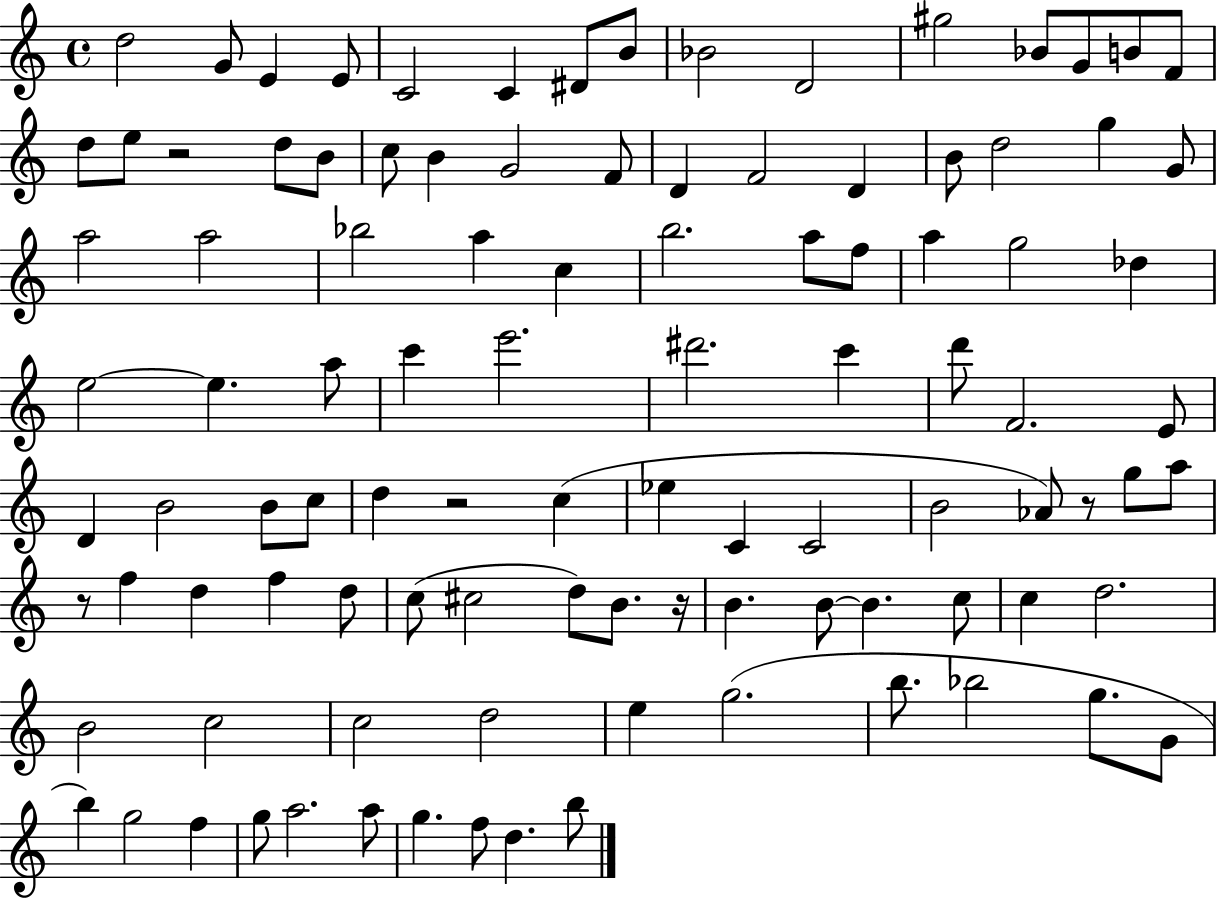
D5/h G4/e E4/q E4/e C4/h C4/q D#4/e B4/e Bb4/h D4/h G#5/h Bb4/e G4/e B4/e F4/e D5/e E5/e R/h D5/e B4/e C5/e B4/q G4/h F4/e D4/q F4/h D4/q B4/e D5/h G5/q G4/e A5/h A5/h Bb5/h A5/q C5/q B5/h. A5/e F5/e A5/q G5/h Db5/q E5/h E5/q. A5/e C6/q E6/h. D#6/h. C6/q D6/e F4/h. E4/e D4/q B4/h B4/e C5/e D5/q R/h C5/q Eb5/q C4/q C4/h B4/h Ab4/e R/e G5/e A5/e R/e F5/q D5/q F5/q D5/e C5/e C#5/h D5/e B4/e. R/s B4/q. B4/e B4/q. C5/e C5/q D5/h. B4/h C5/h C5/h D5/h E5/q G5/h. B5/e. Bb5/h G5/e. G4/e B5/q G5/h F5/q G5/e A5/h. A5/e G5/q. F5/e D5/q. B5/e